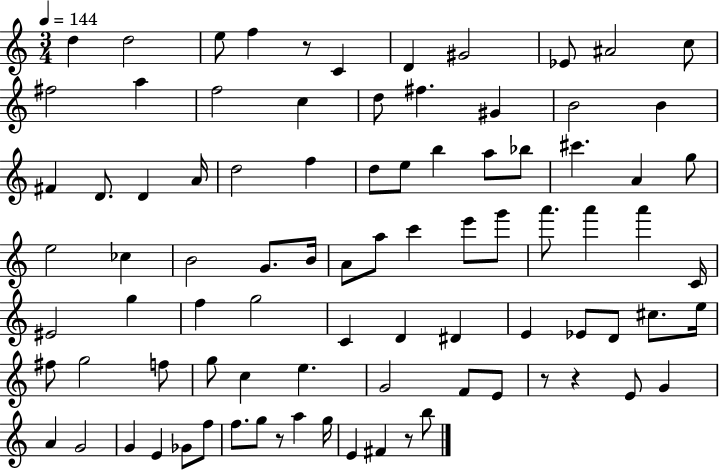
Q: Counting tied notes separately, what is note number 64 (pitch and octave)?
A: C5